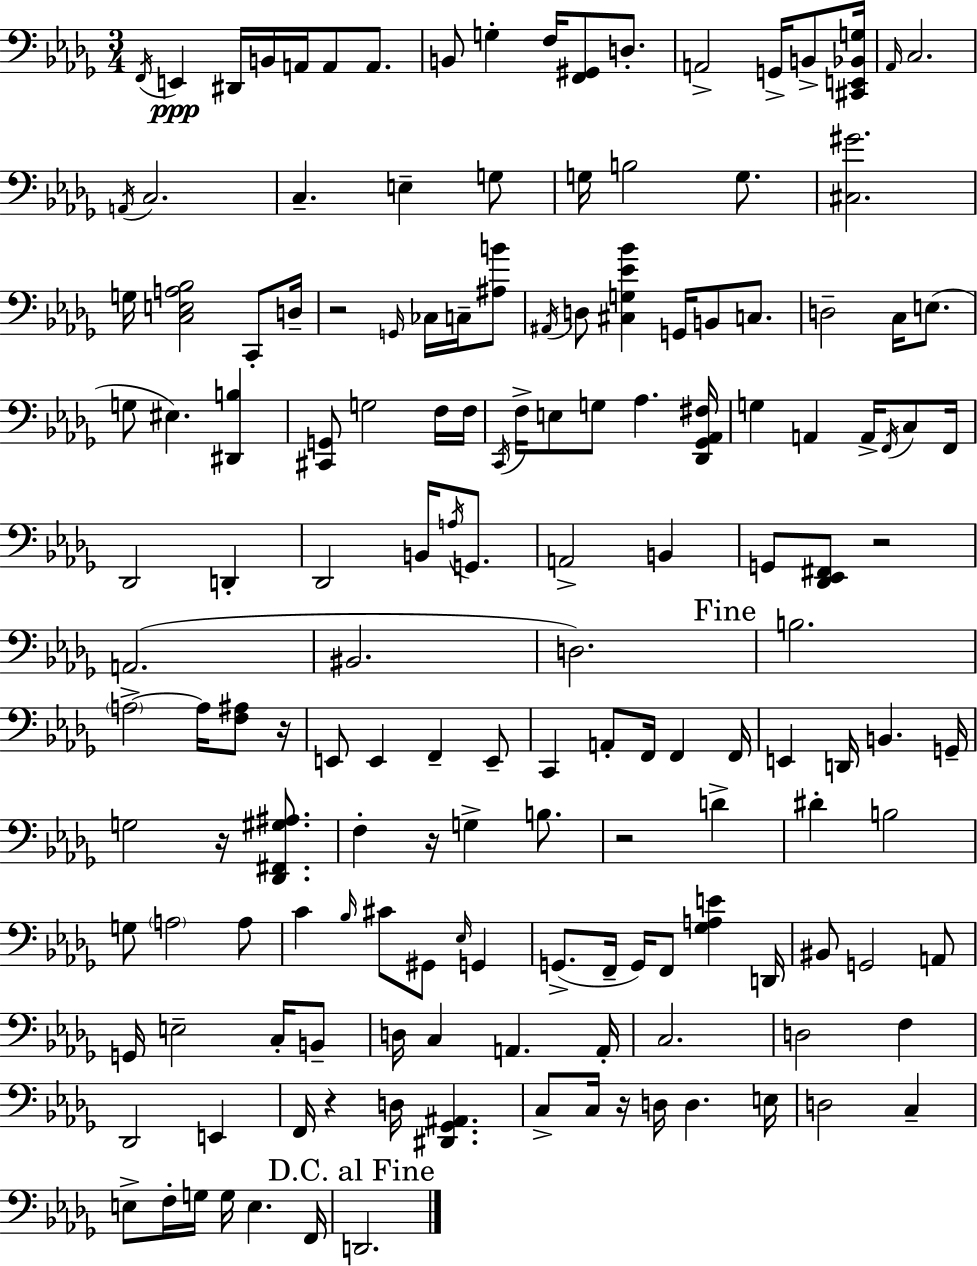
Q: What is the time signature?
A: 3/4